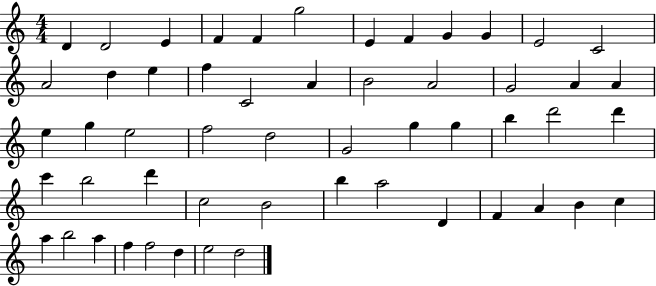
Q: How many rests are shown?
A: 0